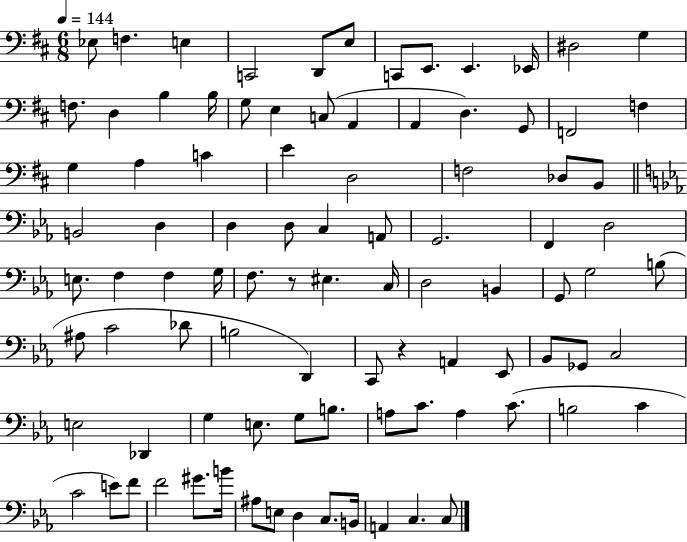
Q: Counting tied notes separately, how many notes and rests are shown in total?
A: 93